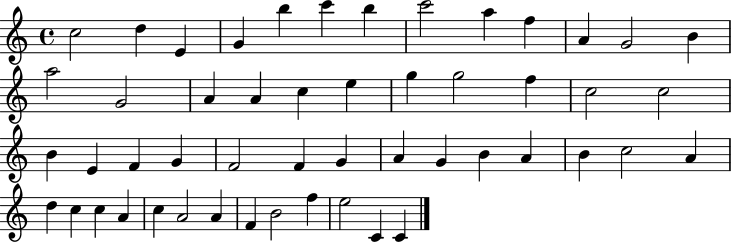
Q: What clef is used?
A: treble